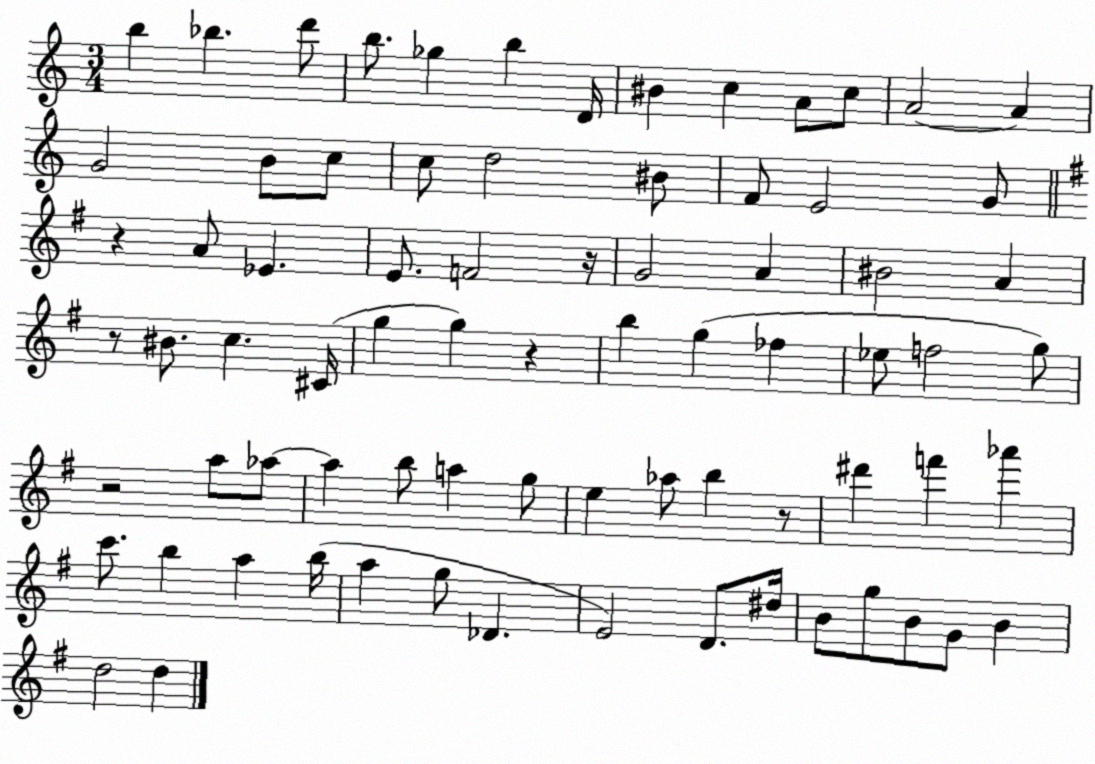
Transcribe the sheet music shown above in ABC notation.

X:1
T:
M:3/4
L:1/8
K:C
b2 _b3 d' | b3/2 _g2 b2 D/2 | ^B2 c2 A c | A4- A2 |
G4 B c | c d4 ^B | F E4 G ||
K:G
z2 A _E3 | E3/2 =F4 z/2 | G4 A2 | ^B4 A2 |
z ^B3/2 c3 (^C/2 | g2 g2) z2 | b2 (g2 _f2 | _e =f4 g) |
z4 a _a- | _a2 b =a2 g | e2 _a b2 z | ^d'2 =f'2 _a'2 |
c'3/2 b2 a2 (b/2 | a2 g _D3 | E4) D3/2 ^d/2 | B g B G B2 |
d4 d2 |]